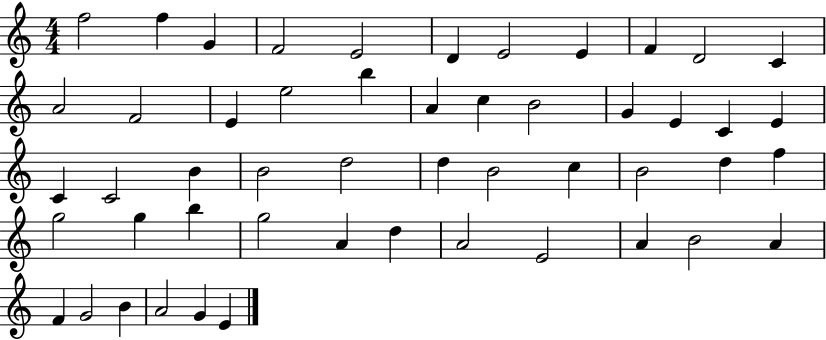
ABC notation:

X:1
T:
M:4/4
L:1/8
K:C
f4 f2 G2 | F4 E4 | D2 E4 E2 | F2 D4 C2 |
A4 F4 | E2 e4 b2 | A2 c2 B4 | G2 E2 C2 E2 |
C2 C4 B2 | B4 d4 | d2 B4 c2 | B4 d2 f2 |
g4 g2 b2 | g4 A2 d2 | A4 E4 | A2 B4 A2 |
F2 G4 B2 | A4 G2 E2 |]